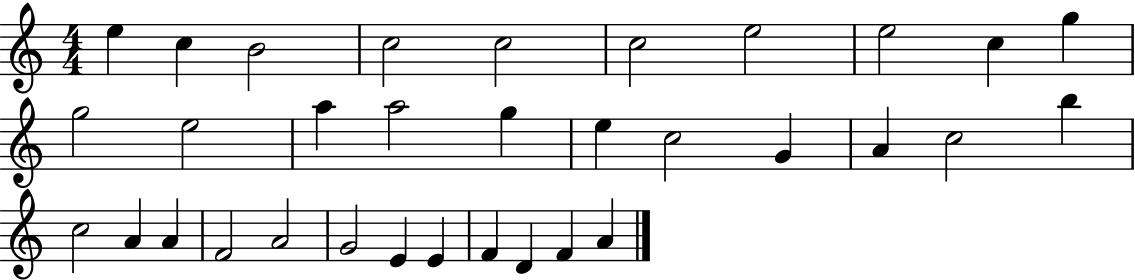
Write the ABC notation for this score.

X:1
T:
M:4/4
L:1/8
K:C
e2 c2 B4 | c4 c4 | c4 e4 | e4 c2 g2 |
g4 e4 | a2 a4 g2 | e2 c4 G2 | A2 c4 b2 |
c4 A2 A2 | F4 A4 | G4 E2 E2 | F2 D2 F2 A2 |]